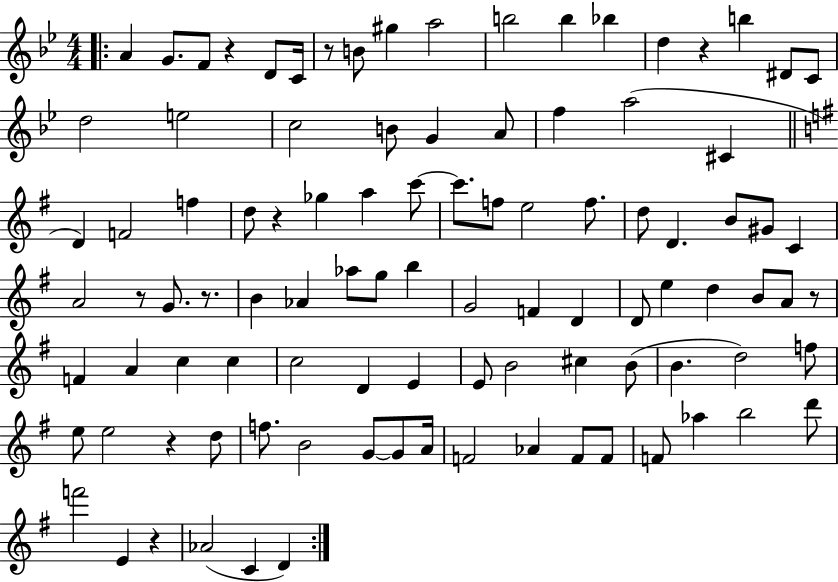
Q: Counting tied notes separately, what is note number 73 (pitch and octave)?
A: F5